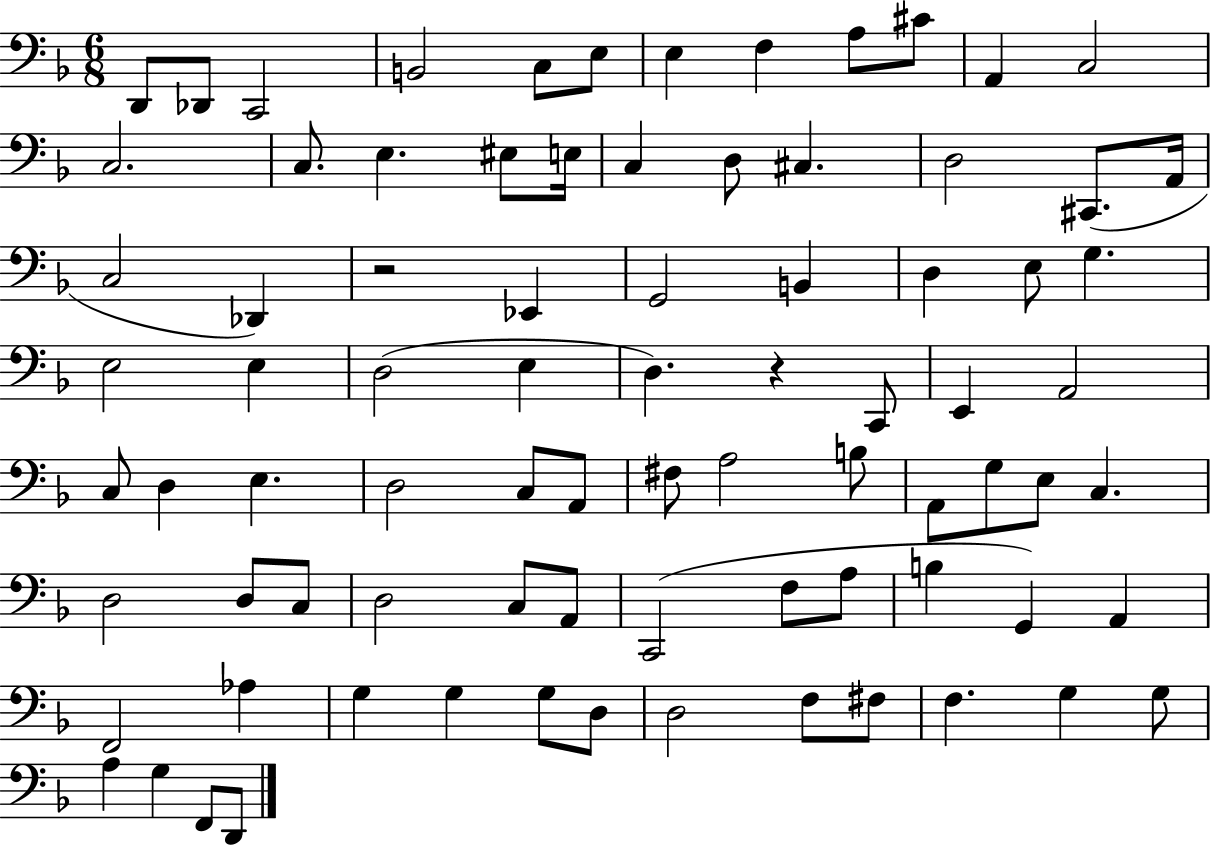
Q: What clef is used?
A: bass